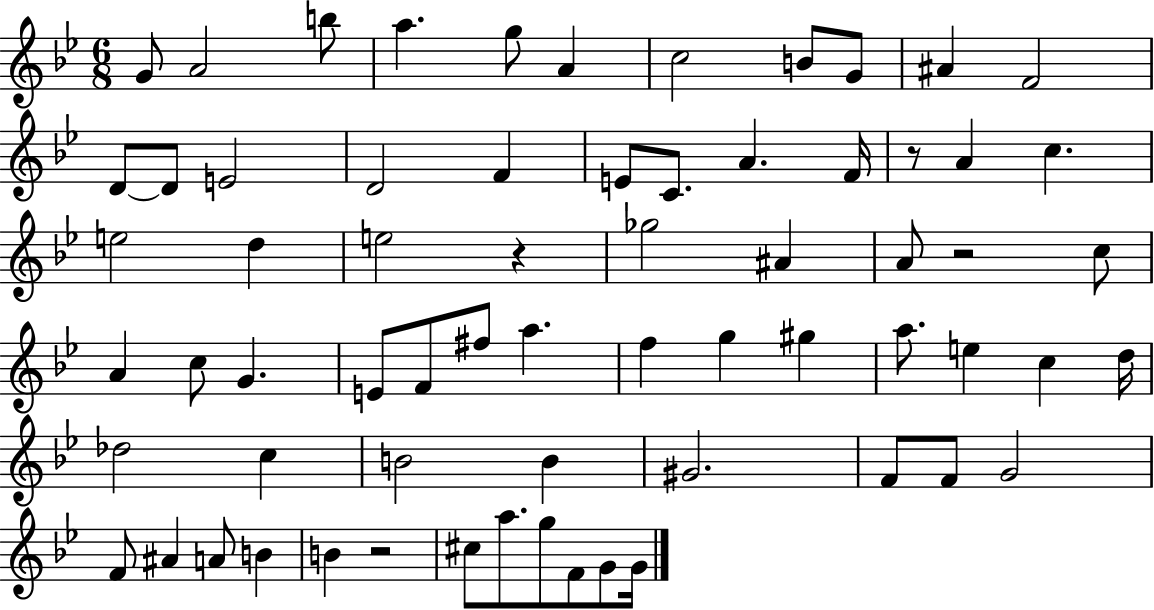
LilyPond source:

{
  \clef treble
  \numericTimeSignature
  \time 6/8
  \key bes \major
  g'8 a'2 b''8 | a''4. g''8 a'4 | c''2 b'8 g'8 | ais'4 f'2 | \break d'8~ d'8 e'2 | d'2 f'4 | e'8 c'8. a'4. f'16 | r8 a'4 c''4. | \break e''2 d''4 | e''2 r4 | ges''2 ais'4 | a'8 r2 c''8 | \break a'4 c''8 g'4. | e'8 f'8 fis''8 a''4. | f''4 g''4 gis''4 | a''8. e''4 c''4 d''16 | \break des''2 c''4 | b'2 b'4 | gis'2. | f'8 f'8 g'2 | \break f'8 ais'4 a'8 b'4 | b'4 r2 | cis''8 a''8. g''8 f'8 g'8 g'16 | \bar "|."
}